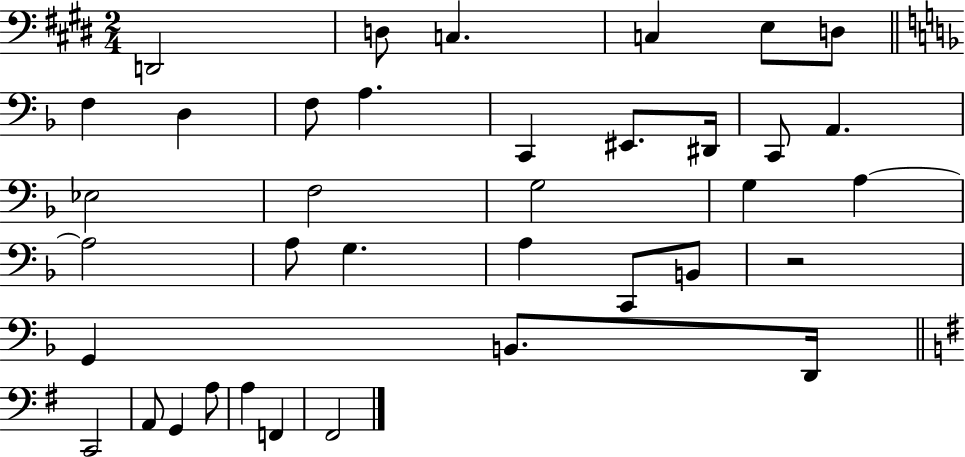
{
  \clef bass
  \numericTimeSignature
  \time 2/4
  \key e \major
  d,2 | d8 c4. | c4 e8 d8 | \bar "||" \break \key f \major f4 d4 | f8 a4. | c,4 eis,8. dis,16 | c,8 a,4. | \break ees2 | f2 | g2 | g4 a4~ | \break a2 | a8 g4. | a4 c,8 b,8 | r2 | \break g,4 b,8. d,16 | \bar "||" \break \key e \minor c,2 | a,8 g,4 a8 | a4 f,4 | fis,2 | \break \bar "|."
}